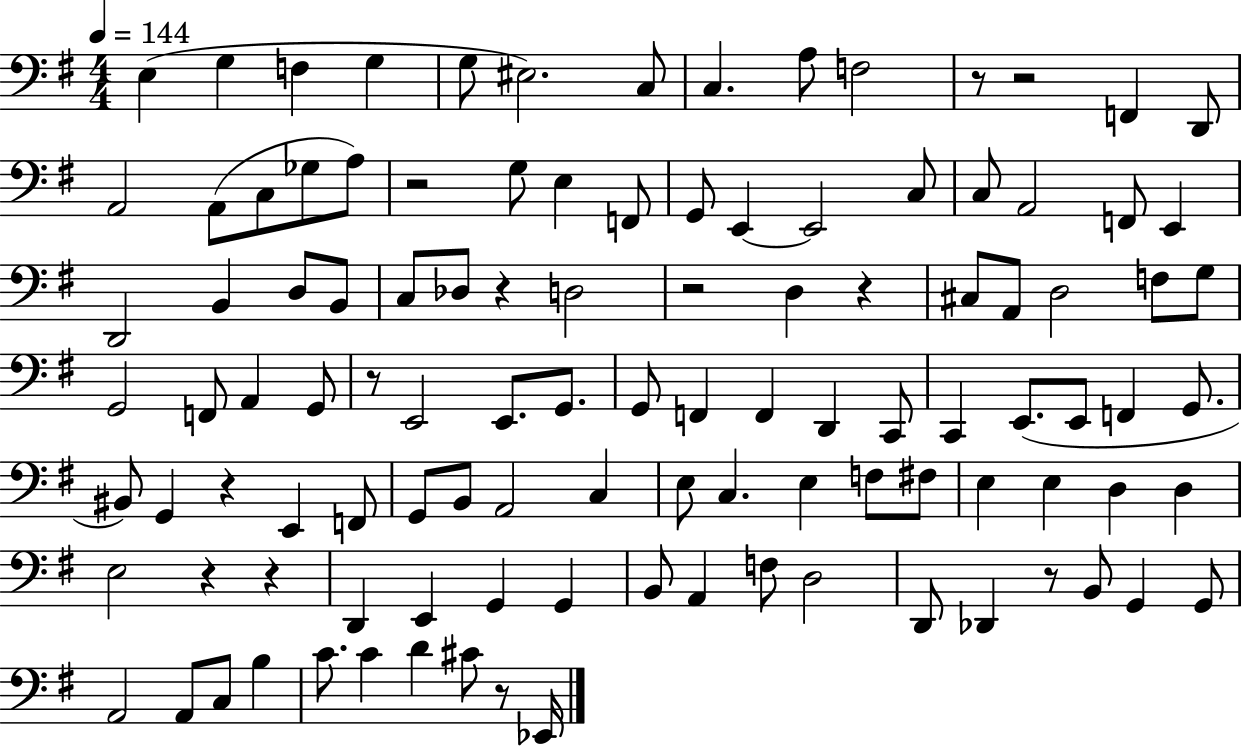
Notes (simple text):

E3/q G3/q F3/q G3/q G3/e E#3/h. C3/e C3/q. A3/e F3/h R/e R/h F2/q D2/e A2/h A2/e C3/e Gb3/e A3/e R/h G3/e E3/q F2/e G2/e E2/q E2/h C3/e C3/e A2/h F2/e E2/q D2/h B2/q D3/e B2/e C3/e Db3/e R/q D3/h R/h D3/q R/q C#3/e A2/e D3/h F3/e G3/e G2/h F2/e A2/q G2/e R/e E2/h E2/e. G2/e. G2/e F2/q F2/q D2/q C2/e C2/q E2/e. E2/e F2/q G2/e. B#2/e G2/q R/q E2/q F2/e G2/e B2/e A2/h C3/q E3/e C3/q. E3/q F3/e F#3/e E3/q E3/q D3/q D3/q E3/h R/q R/q D2/q E2/q G2/q G2/q B2/e A2/q F3/e D3/h D2/e Db2/q R/e B2/e G2/q G2/e A2/h A2/e C3/e B3/q C4/e. C4/q D4/q C#4/e R/e Eb2/s